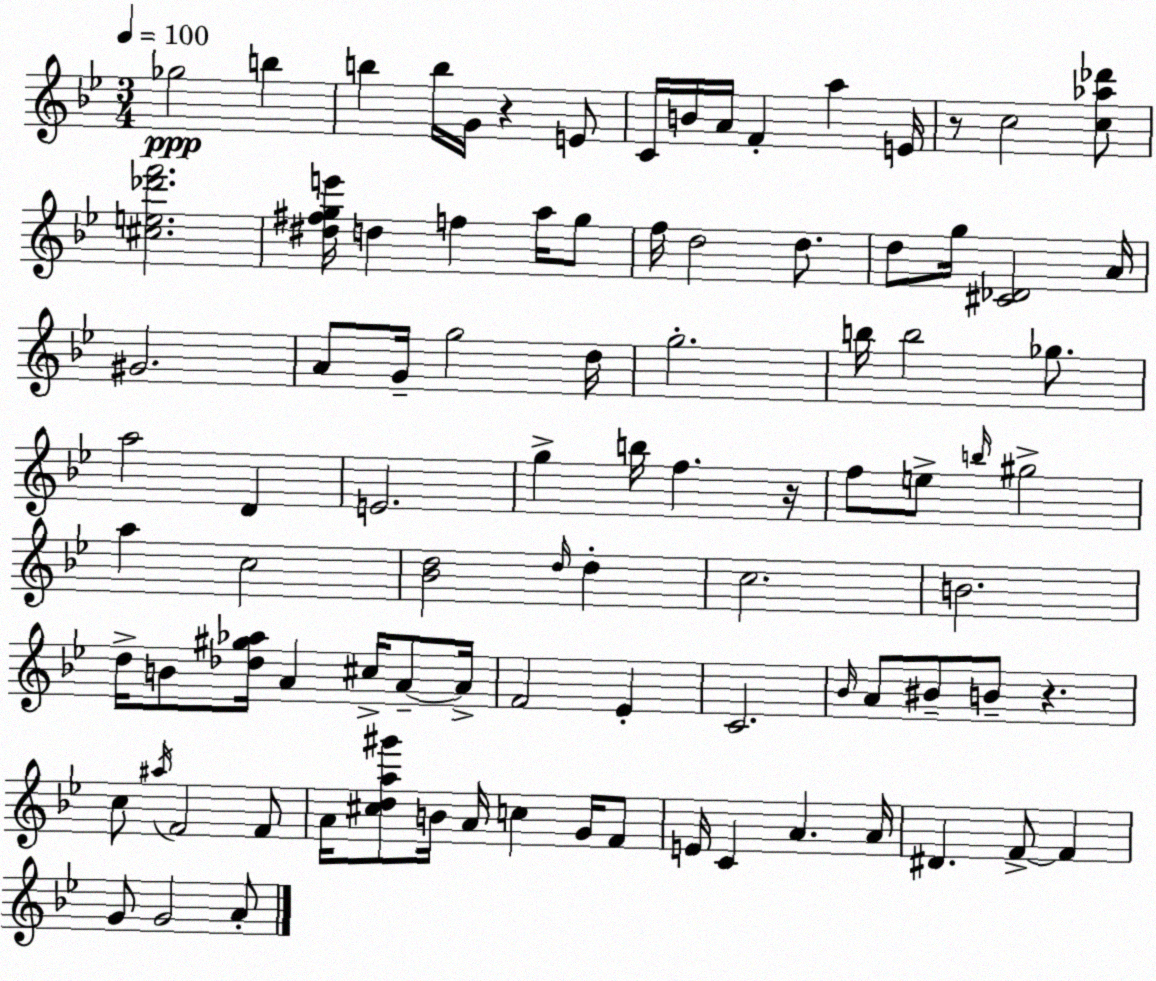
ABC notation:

X:1
T:
M:3/4
L:1/8
Q:1/4=100
K:Gm
!ppp!_g4 =b2 | =b2 =b/2 G/2 z2 =E | C/2 =B/2 A/2 .F2 a2 =E/2 | z c4 [c_a_d'] |
[^c=e_d'f']6 | [^d^fg=e']/2 =d2 =f2 a/2 g | f/2 d4 d3/2 | d g/2 [^C_D]4 A/2 |
^G6 | A !tenuto!G/2 g4 d/2 | .g6 | =b/2 =b4 _g3/2 |
a4 D2 | =E6 | !accent!g2 =b/2 f3 z/2 | f !accent!=e {=b/2} !accent!^g4 |
a2 c4 | [Bd]4 {d/2} .d2 | c6 | =B6 |
!accent!d/2 =B [_d^g_a]/2 =A2 !accent!^c/2 !tenuto!=A- !accent!=A/2 | F4 .E2 | C6 | {B/2} A !tenuto!^B !tenuto!=B z3 |
c {/^a/2} F4 F | A/2 [^cda^g'] =B/2 A/2 =c2 =G/2 F | =E/2 C2 A3 A/2 | ^D3 !accent!F- F2 |
G G4 .A |]